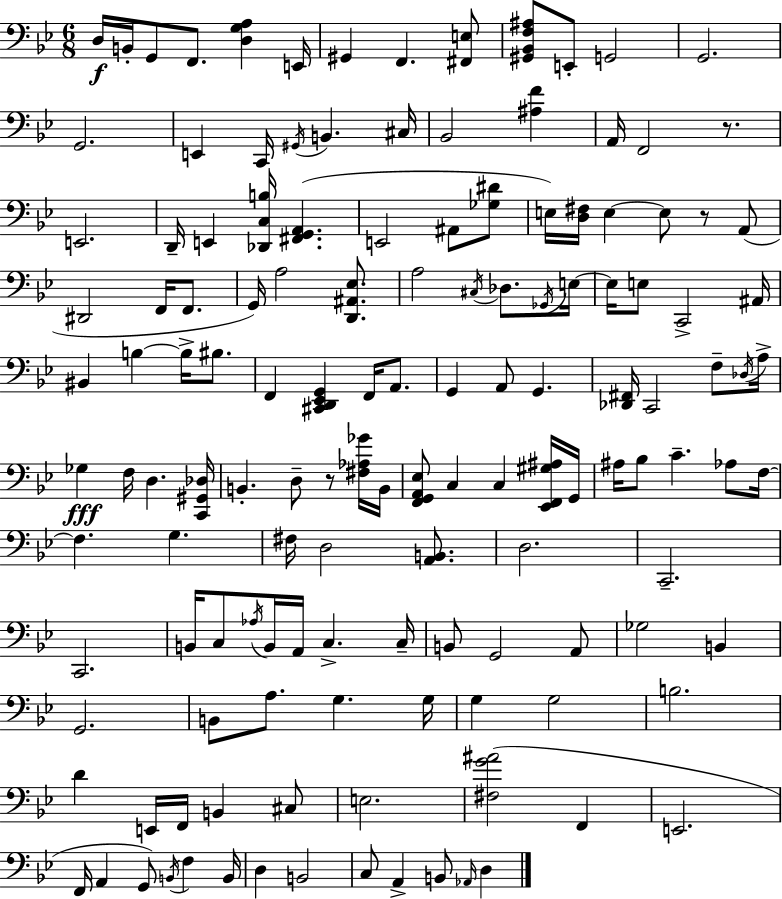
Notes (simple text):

D3/s B2/s G2/e F2/e. [D3,G3,A3]/q E2/s G#2/q F2/q. [F#2,E3]/e [G#2,Bb2,F3,A#3]/e E2/e G2/h G2/h. G2/h. E2/q C2/s {G#2/s} B2/q. C#3/s Bb2/h [A#3,F4]/q A2/s F2/h R/e. E2/h. D2/s E2/q [Db2,C3,B3]/s [F#2,G2,A2]/q. E2/h A#2/e [Gb3,D#4]/e E3/s [D3,F#3]/s E3/q E3/e R/e A2/e D#2/h F2/s F2/e. G2/s A3/h [D2,A#2,Eb3]/e. A3/h {C#3/s} Db3/e. {Gb2/s} E3/s E3/s E3/e C2/h A#2/s B#2/q B3/q B3/s B#3/e. F2/q [C#2,D2,Eb2,G2]/q F2/s A2/e. G2/q A2/e G2/q. [Db2,F#2]/s C2/h F3/e {Db3/s} A3/s Gb3/q F3/s D3/q. [C2,G#2,Db3]/s B2/q. D3/e R/e [F#3,Ab3,Gb4]/s B2/s [F2,G2,A2,Eb3]/e C3/q C3/q [Eb2,F2,G#3,A#3]/s G2/s A#3/s Bb3/e C4/q. Ab3/e F3/s F3/q. G3/q. F#3/s D3/h [A2,B2]/e. D3/h. C2/h. C2/h. B2/s C3/e {Ab3/s} B2/s A2/s C3/q. C3/s B2/e G2/h A2/e Gb3/h B2/q G2/h. B2/e A3/e. G3/q. G3/s G3/q G3/h B3/h. D4/q E2/s F2/s B2/q C#3/e E3/h. [F#3,G4,A#4]/h F2/q E2/h. F2/s A2/q G2/e {B2/s} F3/q B2/s D3/q B2/h C3/e A2/q B2/e {Ab2/s} D3/q